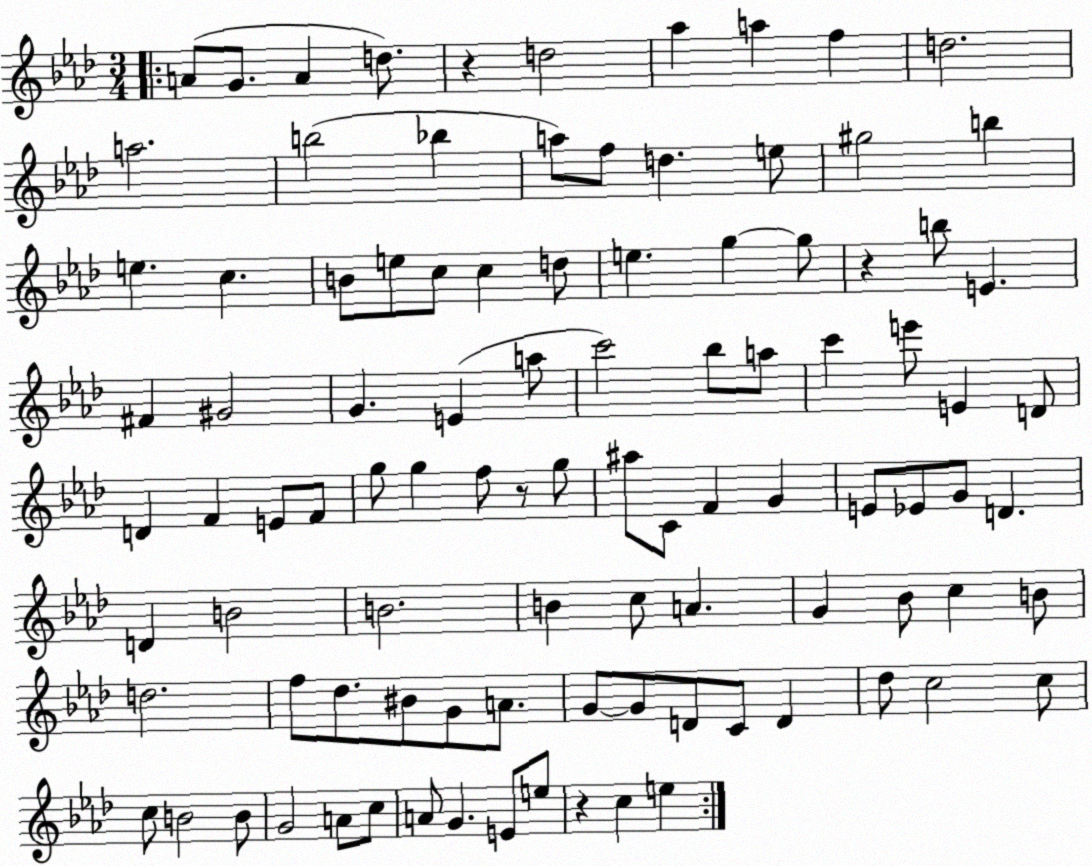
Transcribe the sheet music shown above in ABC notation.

X:1
T:
M:3/4
L:1/8
K:Ab
|: (=A G3/2 =A2 =d3/2) | z2 =d4 | a2 =a2 f2 | =d6 |
=a6 | (=b4 _b2 | =a) f =d3 =e | ^g4 =b2 |
=e3 c3 | =B =e c c2 =d | =e3 g2- g | z2 =b =E3 |
^F2 ^G4 | G3 (=E2 =a | c'4) b =a | c'2 =e' =E2 =D |
=D2 F2 =E F | g g2 f z g | ^a C F2 G2 | =E _E G =D3 |
=D2 =B4 | =B6 | =B2 c =A3 | G2 B c2 =B |
=d6 | f d3/2 ^B G =A3/2 | G- G =D C =D2 | d c4 c |
c =B4 =B | G4 =A c | =A G3 =E =e | z2 c2 =e2 :|